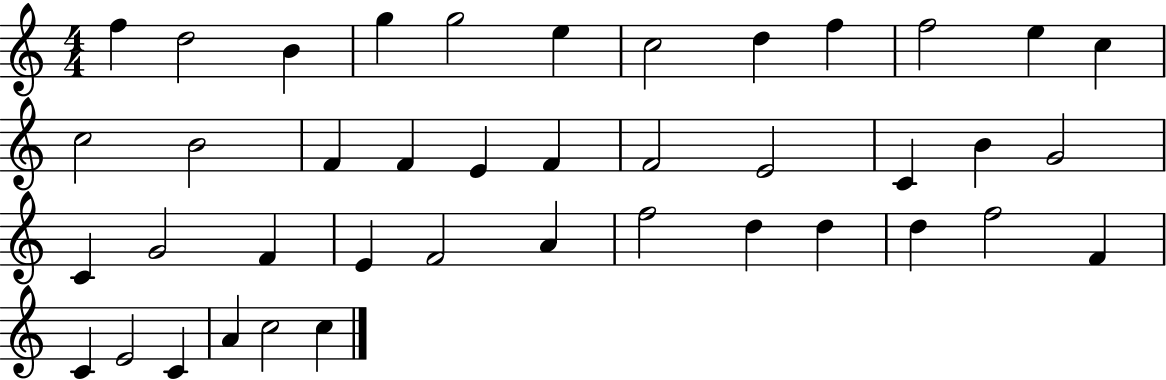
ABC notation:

X:1
T:
M:4/4
L:1/8
K:C
f2 d4 B2 | g2 g4 e2 | c4 d2 f2 | f4 e2 c2 |
c4 B4 | F2 F2 E2 F2 | F4 E4 | C2 B2 G4 |
C2 G4 F2 | E2 F4 A2 | f4 d2 d2 | d2 f4 F2 |
C2 E4 C2 | A2 c4 c2 |]